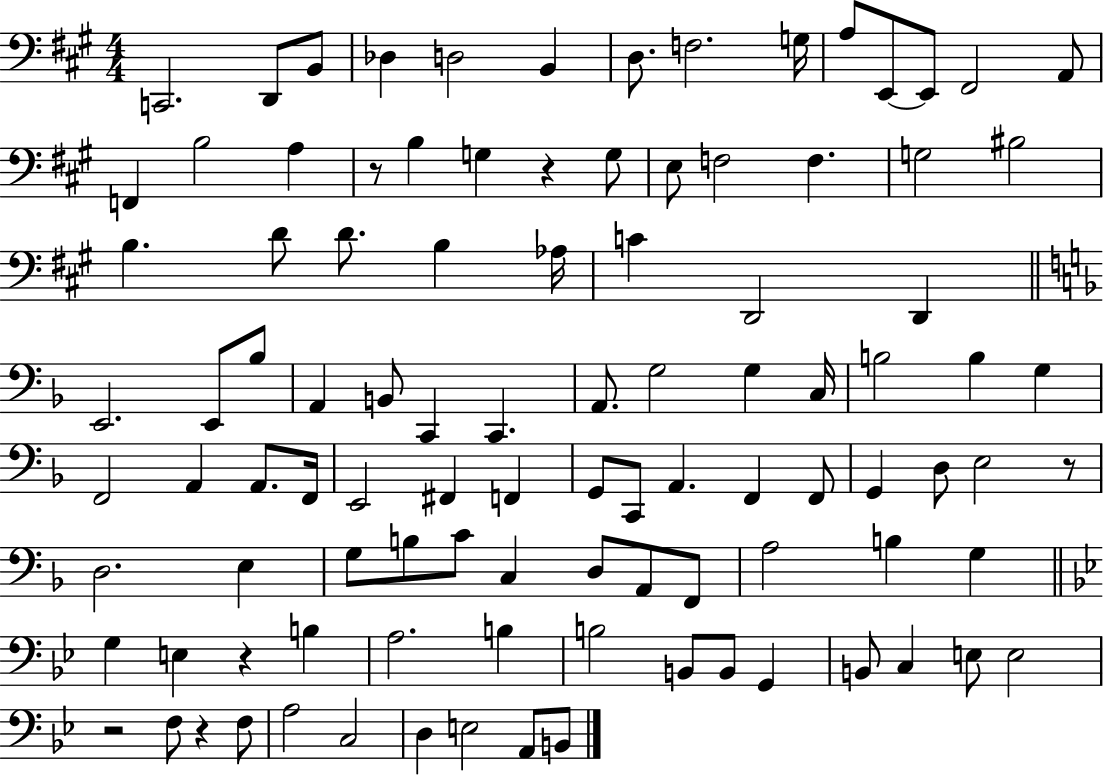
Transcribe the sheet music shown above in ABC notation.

X:1
T:
M:4/4
L:1/8
K:A clef=bass
=C,,6 D,, B,, | _D,2 =D,4 B,,2 | D,3/2 =F,6 =G,/2 | A, E,,- E,, F,,4 A,, |
=F,,2 B,4 A,2 | z B,2 =G,2 z2 =G, | E, =F,4 =F,3 | =G,4 ^B,4 |
B,3 D D3/2 B,2 _A,/2 | =C2 D,,4 D,,2 ||
K:Dm clef=bass
E,,6 E,, B, | A,,2 =B,, C,,2 C,,3 | A,,3/2 G,4 G,2 C,/2 | =B,4 =B,2 G,2 |
F,,4 A,,2 A,,3/2 F,,/2 | E,,4 ^F,,2 =F,,2 | G,, C,, A,,3 F,,2 F,, | G,,2 D, E,4 z |
D,6 E,2 | G, =B, C C,2 D, A,, F,, | A,4 =B,2 G,2 ||
K:Bb clef=bass
G,2 =E,2 z2 =B,2 | A,6 =B,2 | =B,4 =B,, =B,, G,,2 | =B,, C,2 =E, =E,4 |
z4 F, z2 F, | A,4 C,4 | D,2 =E,4 A,, =B,, |]